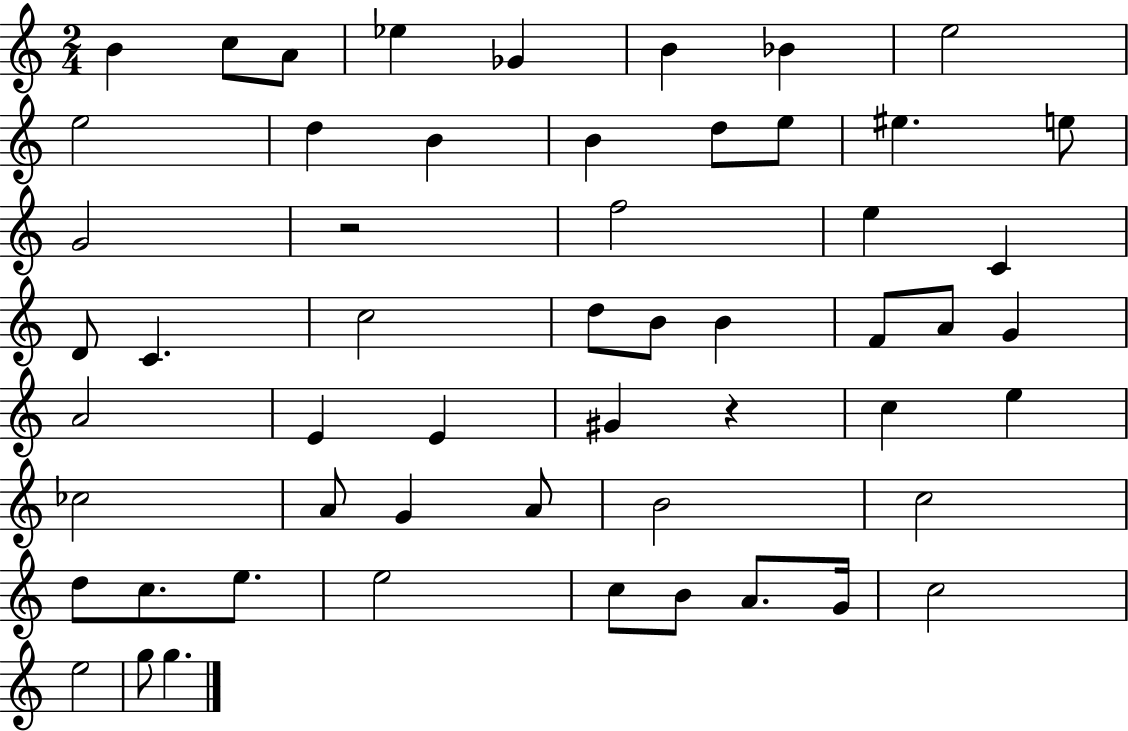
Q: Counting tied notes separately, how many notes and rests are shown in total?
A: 55